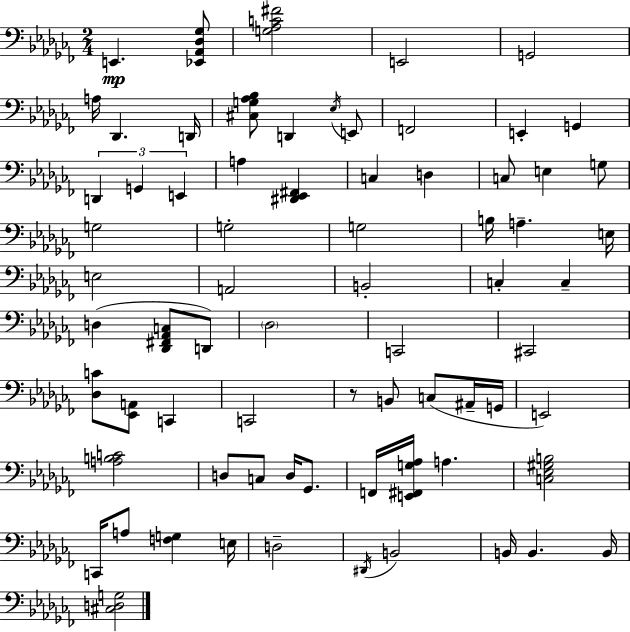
X:1
T:
M:2/4
L:1/8
K:Abm clef=bass
!mp!=E,,3 [_E,,A,,D,G,] | [=G,A,=C^F]4 | =E,,4 | =G,,4 |
=A,/2 D,,3 =D,,/2 | [^C,=G,A,B,] =D,,2 {/E,/2} =E,, | =F,,4 | .=E,,2 =G,,2 |
(3=D,,2 =G,,2 =E,,2 | =A,2 [^D,,E,,^F,,]2 | =C,2 =D,2 | =C, =E,2 =G, |
=G,4 | .=G,4 | =G,4 | =B,/2 !tenuto!=A,3 =E,/2 |
=E,4 | =A,,4 | .=B,,4 | .=C,2 !tenuto!=C,2 |
(=D,2 [_D,,^F,,A,,=C,] =D,,) | D,4 | =C,,4 | ^C,,4 |
[D,=C] [E,,=A,,] =C,,2 | =C,,4 | z =B,, (=C, !tenuto!^A,,/2 =G,,/2 | =E,,4) |
[=A,=B,=C]4 | =D, =C, =D,/2 G,,3/2 | =F,,/2 [=E,,^F,,=G,A,]/2 =A,3 | [=C,E,^G,=B,]4 |
=C,,/2 =A, [=F,=G,]2 =E,/2 | !tenuto!=D,4 | {/^D,,/2} =B,,4 | =B,,/2 =B,,3 =B,,/2 |
[^C,=D,=G,]4 |]